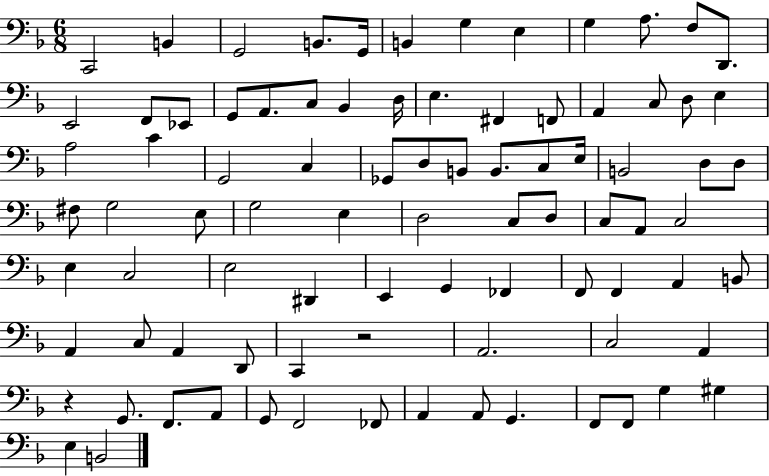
X:1
T:
M:6/8
L:1/8
K:F clef=bass
C,,4 =B,,2 | G,,4 =B,,3/2 G,,/2 | =B,,2 G,2 E,2 | G,2 A,3/2 F, D,,3/2 |
E,,4 F,, _E,, | G,, A,,3/2 C, B,,2 D,/2 | E,3 ^F,,2 =F,, | A,,2 C, D, E,2 |
A,4 C2 | G,,4 C,2 | _G,, D, =B,, =B,,3/2 C, E,/2 | =B,,4 D, D, |
^F, G,4 E, | G,4 E,2 | D,4 C, D, | C, A,, C,4 |
E,2 C,4 | E,4 ^D,,2 | E,,2 G,,2 _F,,2 | F,, F,,2 A,,2 =B,, |
A,,2 C, A,,2 D,, | C,,2 z4 | A,,6 | C,4 A,,2 |
z2 G,,3/2 F,,3/2 A,, | G,, F,,4 _F,, | A,,2 A,, G,,3 | F,, F,, G,2 ^G,2 |
E,2 =B,,4 |]